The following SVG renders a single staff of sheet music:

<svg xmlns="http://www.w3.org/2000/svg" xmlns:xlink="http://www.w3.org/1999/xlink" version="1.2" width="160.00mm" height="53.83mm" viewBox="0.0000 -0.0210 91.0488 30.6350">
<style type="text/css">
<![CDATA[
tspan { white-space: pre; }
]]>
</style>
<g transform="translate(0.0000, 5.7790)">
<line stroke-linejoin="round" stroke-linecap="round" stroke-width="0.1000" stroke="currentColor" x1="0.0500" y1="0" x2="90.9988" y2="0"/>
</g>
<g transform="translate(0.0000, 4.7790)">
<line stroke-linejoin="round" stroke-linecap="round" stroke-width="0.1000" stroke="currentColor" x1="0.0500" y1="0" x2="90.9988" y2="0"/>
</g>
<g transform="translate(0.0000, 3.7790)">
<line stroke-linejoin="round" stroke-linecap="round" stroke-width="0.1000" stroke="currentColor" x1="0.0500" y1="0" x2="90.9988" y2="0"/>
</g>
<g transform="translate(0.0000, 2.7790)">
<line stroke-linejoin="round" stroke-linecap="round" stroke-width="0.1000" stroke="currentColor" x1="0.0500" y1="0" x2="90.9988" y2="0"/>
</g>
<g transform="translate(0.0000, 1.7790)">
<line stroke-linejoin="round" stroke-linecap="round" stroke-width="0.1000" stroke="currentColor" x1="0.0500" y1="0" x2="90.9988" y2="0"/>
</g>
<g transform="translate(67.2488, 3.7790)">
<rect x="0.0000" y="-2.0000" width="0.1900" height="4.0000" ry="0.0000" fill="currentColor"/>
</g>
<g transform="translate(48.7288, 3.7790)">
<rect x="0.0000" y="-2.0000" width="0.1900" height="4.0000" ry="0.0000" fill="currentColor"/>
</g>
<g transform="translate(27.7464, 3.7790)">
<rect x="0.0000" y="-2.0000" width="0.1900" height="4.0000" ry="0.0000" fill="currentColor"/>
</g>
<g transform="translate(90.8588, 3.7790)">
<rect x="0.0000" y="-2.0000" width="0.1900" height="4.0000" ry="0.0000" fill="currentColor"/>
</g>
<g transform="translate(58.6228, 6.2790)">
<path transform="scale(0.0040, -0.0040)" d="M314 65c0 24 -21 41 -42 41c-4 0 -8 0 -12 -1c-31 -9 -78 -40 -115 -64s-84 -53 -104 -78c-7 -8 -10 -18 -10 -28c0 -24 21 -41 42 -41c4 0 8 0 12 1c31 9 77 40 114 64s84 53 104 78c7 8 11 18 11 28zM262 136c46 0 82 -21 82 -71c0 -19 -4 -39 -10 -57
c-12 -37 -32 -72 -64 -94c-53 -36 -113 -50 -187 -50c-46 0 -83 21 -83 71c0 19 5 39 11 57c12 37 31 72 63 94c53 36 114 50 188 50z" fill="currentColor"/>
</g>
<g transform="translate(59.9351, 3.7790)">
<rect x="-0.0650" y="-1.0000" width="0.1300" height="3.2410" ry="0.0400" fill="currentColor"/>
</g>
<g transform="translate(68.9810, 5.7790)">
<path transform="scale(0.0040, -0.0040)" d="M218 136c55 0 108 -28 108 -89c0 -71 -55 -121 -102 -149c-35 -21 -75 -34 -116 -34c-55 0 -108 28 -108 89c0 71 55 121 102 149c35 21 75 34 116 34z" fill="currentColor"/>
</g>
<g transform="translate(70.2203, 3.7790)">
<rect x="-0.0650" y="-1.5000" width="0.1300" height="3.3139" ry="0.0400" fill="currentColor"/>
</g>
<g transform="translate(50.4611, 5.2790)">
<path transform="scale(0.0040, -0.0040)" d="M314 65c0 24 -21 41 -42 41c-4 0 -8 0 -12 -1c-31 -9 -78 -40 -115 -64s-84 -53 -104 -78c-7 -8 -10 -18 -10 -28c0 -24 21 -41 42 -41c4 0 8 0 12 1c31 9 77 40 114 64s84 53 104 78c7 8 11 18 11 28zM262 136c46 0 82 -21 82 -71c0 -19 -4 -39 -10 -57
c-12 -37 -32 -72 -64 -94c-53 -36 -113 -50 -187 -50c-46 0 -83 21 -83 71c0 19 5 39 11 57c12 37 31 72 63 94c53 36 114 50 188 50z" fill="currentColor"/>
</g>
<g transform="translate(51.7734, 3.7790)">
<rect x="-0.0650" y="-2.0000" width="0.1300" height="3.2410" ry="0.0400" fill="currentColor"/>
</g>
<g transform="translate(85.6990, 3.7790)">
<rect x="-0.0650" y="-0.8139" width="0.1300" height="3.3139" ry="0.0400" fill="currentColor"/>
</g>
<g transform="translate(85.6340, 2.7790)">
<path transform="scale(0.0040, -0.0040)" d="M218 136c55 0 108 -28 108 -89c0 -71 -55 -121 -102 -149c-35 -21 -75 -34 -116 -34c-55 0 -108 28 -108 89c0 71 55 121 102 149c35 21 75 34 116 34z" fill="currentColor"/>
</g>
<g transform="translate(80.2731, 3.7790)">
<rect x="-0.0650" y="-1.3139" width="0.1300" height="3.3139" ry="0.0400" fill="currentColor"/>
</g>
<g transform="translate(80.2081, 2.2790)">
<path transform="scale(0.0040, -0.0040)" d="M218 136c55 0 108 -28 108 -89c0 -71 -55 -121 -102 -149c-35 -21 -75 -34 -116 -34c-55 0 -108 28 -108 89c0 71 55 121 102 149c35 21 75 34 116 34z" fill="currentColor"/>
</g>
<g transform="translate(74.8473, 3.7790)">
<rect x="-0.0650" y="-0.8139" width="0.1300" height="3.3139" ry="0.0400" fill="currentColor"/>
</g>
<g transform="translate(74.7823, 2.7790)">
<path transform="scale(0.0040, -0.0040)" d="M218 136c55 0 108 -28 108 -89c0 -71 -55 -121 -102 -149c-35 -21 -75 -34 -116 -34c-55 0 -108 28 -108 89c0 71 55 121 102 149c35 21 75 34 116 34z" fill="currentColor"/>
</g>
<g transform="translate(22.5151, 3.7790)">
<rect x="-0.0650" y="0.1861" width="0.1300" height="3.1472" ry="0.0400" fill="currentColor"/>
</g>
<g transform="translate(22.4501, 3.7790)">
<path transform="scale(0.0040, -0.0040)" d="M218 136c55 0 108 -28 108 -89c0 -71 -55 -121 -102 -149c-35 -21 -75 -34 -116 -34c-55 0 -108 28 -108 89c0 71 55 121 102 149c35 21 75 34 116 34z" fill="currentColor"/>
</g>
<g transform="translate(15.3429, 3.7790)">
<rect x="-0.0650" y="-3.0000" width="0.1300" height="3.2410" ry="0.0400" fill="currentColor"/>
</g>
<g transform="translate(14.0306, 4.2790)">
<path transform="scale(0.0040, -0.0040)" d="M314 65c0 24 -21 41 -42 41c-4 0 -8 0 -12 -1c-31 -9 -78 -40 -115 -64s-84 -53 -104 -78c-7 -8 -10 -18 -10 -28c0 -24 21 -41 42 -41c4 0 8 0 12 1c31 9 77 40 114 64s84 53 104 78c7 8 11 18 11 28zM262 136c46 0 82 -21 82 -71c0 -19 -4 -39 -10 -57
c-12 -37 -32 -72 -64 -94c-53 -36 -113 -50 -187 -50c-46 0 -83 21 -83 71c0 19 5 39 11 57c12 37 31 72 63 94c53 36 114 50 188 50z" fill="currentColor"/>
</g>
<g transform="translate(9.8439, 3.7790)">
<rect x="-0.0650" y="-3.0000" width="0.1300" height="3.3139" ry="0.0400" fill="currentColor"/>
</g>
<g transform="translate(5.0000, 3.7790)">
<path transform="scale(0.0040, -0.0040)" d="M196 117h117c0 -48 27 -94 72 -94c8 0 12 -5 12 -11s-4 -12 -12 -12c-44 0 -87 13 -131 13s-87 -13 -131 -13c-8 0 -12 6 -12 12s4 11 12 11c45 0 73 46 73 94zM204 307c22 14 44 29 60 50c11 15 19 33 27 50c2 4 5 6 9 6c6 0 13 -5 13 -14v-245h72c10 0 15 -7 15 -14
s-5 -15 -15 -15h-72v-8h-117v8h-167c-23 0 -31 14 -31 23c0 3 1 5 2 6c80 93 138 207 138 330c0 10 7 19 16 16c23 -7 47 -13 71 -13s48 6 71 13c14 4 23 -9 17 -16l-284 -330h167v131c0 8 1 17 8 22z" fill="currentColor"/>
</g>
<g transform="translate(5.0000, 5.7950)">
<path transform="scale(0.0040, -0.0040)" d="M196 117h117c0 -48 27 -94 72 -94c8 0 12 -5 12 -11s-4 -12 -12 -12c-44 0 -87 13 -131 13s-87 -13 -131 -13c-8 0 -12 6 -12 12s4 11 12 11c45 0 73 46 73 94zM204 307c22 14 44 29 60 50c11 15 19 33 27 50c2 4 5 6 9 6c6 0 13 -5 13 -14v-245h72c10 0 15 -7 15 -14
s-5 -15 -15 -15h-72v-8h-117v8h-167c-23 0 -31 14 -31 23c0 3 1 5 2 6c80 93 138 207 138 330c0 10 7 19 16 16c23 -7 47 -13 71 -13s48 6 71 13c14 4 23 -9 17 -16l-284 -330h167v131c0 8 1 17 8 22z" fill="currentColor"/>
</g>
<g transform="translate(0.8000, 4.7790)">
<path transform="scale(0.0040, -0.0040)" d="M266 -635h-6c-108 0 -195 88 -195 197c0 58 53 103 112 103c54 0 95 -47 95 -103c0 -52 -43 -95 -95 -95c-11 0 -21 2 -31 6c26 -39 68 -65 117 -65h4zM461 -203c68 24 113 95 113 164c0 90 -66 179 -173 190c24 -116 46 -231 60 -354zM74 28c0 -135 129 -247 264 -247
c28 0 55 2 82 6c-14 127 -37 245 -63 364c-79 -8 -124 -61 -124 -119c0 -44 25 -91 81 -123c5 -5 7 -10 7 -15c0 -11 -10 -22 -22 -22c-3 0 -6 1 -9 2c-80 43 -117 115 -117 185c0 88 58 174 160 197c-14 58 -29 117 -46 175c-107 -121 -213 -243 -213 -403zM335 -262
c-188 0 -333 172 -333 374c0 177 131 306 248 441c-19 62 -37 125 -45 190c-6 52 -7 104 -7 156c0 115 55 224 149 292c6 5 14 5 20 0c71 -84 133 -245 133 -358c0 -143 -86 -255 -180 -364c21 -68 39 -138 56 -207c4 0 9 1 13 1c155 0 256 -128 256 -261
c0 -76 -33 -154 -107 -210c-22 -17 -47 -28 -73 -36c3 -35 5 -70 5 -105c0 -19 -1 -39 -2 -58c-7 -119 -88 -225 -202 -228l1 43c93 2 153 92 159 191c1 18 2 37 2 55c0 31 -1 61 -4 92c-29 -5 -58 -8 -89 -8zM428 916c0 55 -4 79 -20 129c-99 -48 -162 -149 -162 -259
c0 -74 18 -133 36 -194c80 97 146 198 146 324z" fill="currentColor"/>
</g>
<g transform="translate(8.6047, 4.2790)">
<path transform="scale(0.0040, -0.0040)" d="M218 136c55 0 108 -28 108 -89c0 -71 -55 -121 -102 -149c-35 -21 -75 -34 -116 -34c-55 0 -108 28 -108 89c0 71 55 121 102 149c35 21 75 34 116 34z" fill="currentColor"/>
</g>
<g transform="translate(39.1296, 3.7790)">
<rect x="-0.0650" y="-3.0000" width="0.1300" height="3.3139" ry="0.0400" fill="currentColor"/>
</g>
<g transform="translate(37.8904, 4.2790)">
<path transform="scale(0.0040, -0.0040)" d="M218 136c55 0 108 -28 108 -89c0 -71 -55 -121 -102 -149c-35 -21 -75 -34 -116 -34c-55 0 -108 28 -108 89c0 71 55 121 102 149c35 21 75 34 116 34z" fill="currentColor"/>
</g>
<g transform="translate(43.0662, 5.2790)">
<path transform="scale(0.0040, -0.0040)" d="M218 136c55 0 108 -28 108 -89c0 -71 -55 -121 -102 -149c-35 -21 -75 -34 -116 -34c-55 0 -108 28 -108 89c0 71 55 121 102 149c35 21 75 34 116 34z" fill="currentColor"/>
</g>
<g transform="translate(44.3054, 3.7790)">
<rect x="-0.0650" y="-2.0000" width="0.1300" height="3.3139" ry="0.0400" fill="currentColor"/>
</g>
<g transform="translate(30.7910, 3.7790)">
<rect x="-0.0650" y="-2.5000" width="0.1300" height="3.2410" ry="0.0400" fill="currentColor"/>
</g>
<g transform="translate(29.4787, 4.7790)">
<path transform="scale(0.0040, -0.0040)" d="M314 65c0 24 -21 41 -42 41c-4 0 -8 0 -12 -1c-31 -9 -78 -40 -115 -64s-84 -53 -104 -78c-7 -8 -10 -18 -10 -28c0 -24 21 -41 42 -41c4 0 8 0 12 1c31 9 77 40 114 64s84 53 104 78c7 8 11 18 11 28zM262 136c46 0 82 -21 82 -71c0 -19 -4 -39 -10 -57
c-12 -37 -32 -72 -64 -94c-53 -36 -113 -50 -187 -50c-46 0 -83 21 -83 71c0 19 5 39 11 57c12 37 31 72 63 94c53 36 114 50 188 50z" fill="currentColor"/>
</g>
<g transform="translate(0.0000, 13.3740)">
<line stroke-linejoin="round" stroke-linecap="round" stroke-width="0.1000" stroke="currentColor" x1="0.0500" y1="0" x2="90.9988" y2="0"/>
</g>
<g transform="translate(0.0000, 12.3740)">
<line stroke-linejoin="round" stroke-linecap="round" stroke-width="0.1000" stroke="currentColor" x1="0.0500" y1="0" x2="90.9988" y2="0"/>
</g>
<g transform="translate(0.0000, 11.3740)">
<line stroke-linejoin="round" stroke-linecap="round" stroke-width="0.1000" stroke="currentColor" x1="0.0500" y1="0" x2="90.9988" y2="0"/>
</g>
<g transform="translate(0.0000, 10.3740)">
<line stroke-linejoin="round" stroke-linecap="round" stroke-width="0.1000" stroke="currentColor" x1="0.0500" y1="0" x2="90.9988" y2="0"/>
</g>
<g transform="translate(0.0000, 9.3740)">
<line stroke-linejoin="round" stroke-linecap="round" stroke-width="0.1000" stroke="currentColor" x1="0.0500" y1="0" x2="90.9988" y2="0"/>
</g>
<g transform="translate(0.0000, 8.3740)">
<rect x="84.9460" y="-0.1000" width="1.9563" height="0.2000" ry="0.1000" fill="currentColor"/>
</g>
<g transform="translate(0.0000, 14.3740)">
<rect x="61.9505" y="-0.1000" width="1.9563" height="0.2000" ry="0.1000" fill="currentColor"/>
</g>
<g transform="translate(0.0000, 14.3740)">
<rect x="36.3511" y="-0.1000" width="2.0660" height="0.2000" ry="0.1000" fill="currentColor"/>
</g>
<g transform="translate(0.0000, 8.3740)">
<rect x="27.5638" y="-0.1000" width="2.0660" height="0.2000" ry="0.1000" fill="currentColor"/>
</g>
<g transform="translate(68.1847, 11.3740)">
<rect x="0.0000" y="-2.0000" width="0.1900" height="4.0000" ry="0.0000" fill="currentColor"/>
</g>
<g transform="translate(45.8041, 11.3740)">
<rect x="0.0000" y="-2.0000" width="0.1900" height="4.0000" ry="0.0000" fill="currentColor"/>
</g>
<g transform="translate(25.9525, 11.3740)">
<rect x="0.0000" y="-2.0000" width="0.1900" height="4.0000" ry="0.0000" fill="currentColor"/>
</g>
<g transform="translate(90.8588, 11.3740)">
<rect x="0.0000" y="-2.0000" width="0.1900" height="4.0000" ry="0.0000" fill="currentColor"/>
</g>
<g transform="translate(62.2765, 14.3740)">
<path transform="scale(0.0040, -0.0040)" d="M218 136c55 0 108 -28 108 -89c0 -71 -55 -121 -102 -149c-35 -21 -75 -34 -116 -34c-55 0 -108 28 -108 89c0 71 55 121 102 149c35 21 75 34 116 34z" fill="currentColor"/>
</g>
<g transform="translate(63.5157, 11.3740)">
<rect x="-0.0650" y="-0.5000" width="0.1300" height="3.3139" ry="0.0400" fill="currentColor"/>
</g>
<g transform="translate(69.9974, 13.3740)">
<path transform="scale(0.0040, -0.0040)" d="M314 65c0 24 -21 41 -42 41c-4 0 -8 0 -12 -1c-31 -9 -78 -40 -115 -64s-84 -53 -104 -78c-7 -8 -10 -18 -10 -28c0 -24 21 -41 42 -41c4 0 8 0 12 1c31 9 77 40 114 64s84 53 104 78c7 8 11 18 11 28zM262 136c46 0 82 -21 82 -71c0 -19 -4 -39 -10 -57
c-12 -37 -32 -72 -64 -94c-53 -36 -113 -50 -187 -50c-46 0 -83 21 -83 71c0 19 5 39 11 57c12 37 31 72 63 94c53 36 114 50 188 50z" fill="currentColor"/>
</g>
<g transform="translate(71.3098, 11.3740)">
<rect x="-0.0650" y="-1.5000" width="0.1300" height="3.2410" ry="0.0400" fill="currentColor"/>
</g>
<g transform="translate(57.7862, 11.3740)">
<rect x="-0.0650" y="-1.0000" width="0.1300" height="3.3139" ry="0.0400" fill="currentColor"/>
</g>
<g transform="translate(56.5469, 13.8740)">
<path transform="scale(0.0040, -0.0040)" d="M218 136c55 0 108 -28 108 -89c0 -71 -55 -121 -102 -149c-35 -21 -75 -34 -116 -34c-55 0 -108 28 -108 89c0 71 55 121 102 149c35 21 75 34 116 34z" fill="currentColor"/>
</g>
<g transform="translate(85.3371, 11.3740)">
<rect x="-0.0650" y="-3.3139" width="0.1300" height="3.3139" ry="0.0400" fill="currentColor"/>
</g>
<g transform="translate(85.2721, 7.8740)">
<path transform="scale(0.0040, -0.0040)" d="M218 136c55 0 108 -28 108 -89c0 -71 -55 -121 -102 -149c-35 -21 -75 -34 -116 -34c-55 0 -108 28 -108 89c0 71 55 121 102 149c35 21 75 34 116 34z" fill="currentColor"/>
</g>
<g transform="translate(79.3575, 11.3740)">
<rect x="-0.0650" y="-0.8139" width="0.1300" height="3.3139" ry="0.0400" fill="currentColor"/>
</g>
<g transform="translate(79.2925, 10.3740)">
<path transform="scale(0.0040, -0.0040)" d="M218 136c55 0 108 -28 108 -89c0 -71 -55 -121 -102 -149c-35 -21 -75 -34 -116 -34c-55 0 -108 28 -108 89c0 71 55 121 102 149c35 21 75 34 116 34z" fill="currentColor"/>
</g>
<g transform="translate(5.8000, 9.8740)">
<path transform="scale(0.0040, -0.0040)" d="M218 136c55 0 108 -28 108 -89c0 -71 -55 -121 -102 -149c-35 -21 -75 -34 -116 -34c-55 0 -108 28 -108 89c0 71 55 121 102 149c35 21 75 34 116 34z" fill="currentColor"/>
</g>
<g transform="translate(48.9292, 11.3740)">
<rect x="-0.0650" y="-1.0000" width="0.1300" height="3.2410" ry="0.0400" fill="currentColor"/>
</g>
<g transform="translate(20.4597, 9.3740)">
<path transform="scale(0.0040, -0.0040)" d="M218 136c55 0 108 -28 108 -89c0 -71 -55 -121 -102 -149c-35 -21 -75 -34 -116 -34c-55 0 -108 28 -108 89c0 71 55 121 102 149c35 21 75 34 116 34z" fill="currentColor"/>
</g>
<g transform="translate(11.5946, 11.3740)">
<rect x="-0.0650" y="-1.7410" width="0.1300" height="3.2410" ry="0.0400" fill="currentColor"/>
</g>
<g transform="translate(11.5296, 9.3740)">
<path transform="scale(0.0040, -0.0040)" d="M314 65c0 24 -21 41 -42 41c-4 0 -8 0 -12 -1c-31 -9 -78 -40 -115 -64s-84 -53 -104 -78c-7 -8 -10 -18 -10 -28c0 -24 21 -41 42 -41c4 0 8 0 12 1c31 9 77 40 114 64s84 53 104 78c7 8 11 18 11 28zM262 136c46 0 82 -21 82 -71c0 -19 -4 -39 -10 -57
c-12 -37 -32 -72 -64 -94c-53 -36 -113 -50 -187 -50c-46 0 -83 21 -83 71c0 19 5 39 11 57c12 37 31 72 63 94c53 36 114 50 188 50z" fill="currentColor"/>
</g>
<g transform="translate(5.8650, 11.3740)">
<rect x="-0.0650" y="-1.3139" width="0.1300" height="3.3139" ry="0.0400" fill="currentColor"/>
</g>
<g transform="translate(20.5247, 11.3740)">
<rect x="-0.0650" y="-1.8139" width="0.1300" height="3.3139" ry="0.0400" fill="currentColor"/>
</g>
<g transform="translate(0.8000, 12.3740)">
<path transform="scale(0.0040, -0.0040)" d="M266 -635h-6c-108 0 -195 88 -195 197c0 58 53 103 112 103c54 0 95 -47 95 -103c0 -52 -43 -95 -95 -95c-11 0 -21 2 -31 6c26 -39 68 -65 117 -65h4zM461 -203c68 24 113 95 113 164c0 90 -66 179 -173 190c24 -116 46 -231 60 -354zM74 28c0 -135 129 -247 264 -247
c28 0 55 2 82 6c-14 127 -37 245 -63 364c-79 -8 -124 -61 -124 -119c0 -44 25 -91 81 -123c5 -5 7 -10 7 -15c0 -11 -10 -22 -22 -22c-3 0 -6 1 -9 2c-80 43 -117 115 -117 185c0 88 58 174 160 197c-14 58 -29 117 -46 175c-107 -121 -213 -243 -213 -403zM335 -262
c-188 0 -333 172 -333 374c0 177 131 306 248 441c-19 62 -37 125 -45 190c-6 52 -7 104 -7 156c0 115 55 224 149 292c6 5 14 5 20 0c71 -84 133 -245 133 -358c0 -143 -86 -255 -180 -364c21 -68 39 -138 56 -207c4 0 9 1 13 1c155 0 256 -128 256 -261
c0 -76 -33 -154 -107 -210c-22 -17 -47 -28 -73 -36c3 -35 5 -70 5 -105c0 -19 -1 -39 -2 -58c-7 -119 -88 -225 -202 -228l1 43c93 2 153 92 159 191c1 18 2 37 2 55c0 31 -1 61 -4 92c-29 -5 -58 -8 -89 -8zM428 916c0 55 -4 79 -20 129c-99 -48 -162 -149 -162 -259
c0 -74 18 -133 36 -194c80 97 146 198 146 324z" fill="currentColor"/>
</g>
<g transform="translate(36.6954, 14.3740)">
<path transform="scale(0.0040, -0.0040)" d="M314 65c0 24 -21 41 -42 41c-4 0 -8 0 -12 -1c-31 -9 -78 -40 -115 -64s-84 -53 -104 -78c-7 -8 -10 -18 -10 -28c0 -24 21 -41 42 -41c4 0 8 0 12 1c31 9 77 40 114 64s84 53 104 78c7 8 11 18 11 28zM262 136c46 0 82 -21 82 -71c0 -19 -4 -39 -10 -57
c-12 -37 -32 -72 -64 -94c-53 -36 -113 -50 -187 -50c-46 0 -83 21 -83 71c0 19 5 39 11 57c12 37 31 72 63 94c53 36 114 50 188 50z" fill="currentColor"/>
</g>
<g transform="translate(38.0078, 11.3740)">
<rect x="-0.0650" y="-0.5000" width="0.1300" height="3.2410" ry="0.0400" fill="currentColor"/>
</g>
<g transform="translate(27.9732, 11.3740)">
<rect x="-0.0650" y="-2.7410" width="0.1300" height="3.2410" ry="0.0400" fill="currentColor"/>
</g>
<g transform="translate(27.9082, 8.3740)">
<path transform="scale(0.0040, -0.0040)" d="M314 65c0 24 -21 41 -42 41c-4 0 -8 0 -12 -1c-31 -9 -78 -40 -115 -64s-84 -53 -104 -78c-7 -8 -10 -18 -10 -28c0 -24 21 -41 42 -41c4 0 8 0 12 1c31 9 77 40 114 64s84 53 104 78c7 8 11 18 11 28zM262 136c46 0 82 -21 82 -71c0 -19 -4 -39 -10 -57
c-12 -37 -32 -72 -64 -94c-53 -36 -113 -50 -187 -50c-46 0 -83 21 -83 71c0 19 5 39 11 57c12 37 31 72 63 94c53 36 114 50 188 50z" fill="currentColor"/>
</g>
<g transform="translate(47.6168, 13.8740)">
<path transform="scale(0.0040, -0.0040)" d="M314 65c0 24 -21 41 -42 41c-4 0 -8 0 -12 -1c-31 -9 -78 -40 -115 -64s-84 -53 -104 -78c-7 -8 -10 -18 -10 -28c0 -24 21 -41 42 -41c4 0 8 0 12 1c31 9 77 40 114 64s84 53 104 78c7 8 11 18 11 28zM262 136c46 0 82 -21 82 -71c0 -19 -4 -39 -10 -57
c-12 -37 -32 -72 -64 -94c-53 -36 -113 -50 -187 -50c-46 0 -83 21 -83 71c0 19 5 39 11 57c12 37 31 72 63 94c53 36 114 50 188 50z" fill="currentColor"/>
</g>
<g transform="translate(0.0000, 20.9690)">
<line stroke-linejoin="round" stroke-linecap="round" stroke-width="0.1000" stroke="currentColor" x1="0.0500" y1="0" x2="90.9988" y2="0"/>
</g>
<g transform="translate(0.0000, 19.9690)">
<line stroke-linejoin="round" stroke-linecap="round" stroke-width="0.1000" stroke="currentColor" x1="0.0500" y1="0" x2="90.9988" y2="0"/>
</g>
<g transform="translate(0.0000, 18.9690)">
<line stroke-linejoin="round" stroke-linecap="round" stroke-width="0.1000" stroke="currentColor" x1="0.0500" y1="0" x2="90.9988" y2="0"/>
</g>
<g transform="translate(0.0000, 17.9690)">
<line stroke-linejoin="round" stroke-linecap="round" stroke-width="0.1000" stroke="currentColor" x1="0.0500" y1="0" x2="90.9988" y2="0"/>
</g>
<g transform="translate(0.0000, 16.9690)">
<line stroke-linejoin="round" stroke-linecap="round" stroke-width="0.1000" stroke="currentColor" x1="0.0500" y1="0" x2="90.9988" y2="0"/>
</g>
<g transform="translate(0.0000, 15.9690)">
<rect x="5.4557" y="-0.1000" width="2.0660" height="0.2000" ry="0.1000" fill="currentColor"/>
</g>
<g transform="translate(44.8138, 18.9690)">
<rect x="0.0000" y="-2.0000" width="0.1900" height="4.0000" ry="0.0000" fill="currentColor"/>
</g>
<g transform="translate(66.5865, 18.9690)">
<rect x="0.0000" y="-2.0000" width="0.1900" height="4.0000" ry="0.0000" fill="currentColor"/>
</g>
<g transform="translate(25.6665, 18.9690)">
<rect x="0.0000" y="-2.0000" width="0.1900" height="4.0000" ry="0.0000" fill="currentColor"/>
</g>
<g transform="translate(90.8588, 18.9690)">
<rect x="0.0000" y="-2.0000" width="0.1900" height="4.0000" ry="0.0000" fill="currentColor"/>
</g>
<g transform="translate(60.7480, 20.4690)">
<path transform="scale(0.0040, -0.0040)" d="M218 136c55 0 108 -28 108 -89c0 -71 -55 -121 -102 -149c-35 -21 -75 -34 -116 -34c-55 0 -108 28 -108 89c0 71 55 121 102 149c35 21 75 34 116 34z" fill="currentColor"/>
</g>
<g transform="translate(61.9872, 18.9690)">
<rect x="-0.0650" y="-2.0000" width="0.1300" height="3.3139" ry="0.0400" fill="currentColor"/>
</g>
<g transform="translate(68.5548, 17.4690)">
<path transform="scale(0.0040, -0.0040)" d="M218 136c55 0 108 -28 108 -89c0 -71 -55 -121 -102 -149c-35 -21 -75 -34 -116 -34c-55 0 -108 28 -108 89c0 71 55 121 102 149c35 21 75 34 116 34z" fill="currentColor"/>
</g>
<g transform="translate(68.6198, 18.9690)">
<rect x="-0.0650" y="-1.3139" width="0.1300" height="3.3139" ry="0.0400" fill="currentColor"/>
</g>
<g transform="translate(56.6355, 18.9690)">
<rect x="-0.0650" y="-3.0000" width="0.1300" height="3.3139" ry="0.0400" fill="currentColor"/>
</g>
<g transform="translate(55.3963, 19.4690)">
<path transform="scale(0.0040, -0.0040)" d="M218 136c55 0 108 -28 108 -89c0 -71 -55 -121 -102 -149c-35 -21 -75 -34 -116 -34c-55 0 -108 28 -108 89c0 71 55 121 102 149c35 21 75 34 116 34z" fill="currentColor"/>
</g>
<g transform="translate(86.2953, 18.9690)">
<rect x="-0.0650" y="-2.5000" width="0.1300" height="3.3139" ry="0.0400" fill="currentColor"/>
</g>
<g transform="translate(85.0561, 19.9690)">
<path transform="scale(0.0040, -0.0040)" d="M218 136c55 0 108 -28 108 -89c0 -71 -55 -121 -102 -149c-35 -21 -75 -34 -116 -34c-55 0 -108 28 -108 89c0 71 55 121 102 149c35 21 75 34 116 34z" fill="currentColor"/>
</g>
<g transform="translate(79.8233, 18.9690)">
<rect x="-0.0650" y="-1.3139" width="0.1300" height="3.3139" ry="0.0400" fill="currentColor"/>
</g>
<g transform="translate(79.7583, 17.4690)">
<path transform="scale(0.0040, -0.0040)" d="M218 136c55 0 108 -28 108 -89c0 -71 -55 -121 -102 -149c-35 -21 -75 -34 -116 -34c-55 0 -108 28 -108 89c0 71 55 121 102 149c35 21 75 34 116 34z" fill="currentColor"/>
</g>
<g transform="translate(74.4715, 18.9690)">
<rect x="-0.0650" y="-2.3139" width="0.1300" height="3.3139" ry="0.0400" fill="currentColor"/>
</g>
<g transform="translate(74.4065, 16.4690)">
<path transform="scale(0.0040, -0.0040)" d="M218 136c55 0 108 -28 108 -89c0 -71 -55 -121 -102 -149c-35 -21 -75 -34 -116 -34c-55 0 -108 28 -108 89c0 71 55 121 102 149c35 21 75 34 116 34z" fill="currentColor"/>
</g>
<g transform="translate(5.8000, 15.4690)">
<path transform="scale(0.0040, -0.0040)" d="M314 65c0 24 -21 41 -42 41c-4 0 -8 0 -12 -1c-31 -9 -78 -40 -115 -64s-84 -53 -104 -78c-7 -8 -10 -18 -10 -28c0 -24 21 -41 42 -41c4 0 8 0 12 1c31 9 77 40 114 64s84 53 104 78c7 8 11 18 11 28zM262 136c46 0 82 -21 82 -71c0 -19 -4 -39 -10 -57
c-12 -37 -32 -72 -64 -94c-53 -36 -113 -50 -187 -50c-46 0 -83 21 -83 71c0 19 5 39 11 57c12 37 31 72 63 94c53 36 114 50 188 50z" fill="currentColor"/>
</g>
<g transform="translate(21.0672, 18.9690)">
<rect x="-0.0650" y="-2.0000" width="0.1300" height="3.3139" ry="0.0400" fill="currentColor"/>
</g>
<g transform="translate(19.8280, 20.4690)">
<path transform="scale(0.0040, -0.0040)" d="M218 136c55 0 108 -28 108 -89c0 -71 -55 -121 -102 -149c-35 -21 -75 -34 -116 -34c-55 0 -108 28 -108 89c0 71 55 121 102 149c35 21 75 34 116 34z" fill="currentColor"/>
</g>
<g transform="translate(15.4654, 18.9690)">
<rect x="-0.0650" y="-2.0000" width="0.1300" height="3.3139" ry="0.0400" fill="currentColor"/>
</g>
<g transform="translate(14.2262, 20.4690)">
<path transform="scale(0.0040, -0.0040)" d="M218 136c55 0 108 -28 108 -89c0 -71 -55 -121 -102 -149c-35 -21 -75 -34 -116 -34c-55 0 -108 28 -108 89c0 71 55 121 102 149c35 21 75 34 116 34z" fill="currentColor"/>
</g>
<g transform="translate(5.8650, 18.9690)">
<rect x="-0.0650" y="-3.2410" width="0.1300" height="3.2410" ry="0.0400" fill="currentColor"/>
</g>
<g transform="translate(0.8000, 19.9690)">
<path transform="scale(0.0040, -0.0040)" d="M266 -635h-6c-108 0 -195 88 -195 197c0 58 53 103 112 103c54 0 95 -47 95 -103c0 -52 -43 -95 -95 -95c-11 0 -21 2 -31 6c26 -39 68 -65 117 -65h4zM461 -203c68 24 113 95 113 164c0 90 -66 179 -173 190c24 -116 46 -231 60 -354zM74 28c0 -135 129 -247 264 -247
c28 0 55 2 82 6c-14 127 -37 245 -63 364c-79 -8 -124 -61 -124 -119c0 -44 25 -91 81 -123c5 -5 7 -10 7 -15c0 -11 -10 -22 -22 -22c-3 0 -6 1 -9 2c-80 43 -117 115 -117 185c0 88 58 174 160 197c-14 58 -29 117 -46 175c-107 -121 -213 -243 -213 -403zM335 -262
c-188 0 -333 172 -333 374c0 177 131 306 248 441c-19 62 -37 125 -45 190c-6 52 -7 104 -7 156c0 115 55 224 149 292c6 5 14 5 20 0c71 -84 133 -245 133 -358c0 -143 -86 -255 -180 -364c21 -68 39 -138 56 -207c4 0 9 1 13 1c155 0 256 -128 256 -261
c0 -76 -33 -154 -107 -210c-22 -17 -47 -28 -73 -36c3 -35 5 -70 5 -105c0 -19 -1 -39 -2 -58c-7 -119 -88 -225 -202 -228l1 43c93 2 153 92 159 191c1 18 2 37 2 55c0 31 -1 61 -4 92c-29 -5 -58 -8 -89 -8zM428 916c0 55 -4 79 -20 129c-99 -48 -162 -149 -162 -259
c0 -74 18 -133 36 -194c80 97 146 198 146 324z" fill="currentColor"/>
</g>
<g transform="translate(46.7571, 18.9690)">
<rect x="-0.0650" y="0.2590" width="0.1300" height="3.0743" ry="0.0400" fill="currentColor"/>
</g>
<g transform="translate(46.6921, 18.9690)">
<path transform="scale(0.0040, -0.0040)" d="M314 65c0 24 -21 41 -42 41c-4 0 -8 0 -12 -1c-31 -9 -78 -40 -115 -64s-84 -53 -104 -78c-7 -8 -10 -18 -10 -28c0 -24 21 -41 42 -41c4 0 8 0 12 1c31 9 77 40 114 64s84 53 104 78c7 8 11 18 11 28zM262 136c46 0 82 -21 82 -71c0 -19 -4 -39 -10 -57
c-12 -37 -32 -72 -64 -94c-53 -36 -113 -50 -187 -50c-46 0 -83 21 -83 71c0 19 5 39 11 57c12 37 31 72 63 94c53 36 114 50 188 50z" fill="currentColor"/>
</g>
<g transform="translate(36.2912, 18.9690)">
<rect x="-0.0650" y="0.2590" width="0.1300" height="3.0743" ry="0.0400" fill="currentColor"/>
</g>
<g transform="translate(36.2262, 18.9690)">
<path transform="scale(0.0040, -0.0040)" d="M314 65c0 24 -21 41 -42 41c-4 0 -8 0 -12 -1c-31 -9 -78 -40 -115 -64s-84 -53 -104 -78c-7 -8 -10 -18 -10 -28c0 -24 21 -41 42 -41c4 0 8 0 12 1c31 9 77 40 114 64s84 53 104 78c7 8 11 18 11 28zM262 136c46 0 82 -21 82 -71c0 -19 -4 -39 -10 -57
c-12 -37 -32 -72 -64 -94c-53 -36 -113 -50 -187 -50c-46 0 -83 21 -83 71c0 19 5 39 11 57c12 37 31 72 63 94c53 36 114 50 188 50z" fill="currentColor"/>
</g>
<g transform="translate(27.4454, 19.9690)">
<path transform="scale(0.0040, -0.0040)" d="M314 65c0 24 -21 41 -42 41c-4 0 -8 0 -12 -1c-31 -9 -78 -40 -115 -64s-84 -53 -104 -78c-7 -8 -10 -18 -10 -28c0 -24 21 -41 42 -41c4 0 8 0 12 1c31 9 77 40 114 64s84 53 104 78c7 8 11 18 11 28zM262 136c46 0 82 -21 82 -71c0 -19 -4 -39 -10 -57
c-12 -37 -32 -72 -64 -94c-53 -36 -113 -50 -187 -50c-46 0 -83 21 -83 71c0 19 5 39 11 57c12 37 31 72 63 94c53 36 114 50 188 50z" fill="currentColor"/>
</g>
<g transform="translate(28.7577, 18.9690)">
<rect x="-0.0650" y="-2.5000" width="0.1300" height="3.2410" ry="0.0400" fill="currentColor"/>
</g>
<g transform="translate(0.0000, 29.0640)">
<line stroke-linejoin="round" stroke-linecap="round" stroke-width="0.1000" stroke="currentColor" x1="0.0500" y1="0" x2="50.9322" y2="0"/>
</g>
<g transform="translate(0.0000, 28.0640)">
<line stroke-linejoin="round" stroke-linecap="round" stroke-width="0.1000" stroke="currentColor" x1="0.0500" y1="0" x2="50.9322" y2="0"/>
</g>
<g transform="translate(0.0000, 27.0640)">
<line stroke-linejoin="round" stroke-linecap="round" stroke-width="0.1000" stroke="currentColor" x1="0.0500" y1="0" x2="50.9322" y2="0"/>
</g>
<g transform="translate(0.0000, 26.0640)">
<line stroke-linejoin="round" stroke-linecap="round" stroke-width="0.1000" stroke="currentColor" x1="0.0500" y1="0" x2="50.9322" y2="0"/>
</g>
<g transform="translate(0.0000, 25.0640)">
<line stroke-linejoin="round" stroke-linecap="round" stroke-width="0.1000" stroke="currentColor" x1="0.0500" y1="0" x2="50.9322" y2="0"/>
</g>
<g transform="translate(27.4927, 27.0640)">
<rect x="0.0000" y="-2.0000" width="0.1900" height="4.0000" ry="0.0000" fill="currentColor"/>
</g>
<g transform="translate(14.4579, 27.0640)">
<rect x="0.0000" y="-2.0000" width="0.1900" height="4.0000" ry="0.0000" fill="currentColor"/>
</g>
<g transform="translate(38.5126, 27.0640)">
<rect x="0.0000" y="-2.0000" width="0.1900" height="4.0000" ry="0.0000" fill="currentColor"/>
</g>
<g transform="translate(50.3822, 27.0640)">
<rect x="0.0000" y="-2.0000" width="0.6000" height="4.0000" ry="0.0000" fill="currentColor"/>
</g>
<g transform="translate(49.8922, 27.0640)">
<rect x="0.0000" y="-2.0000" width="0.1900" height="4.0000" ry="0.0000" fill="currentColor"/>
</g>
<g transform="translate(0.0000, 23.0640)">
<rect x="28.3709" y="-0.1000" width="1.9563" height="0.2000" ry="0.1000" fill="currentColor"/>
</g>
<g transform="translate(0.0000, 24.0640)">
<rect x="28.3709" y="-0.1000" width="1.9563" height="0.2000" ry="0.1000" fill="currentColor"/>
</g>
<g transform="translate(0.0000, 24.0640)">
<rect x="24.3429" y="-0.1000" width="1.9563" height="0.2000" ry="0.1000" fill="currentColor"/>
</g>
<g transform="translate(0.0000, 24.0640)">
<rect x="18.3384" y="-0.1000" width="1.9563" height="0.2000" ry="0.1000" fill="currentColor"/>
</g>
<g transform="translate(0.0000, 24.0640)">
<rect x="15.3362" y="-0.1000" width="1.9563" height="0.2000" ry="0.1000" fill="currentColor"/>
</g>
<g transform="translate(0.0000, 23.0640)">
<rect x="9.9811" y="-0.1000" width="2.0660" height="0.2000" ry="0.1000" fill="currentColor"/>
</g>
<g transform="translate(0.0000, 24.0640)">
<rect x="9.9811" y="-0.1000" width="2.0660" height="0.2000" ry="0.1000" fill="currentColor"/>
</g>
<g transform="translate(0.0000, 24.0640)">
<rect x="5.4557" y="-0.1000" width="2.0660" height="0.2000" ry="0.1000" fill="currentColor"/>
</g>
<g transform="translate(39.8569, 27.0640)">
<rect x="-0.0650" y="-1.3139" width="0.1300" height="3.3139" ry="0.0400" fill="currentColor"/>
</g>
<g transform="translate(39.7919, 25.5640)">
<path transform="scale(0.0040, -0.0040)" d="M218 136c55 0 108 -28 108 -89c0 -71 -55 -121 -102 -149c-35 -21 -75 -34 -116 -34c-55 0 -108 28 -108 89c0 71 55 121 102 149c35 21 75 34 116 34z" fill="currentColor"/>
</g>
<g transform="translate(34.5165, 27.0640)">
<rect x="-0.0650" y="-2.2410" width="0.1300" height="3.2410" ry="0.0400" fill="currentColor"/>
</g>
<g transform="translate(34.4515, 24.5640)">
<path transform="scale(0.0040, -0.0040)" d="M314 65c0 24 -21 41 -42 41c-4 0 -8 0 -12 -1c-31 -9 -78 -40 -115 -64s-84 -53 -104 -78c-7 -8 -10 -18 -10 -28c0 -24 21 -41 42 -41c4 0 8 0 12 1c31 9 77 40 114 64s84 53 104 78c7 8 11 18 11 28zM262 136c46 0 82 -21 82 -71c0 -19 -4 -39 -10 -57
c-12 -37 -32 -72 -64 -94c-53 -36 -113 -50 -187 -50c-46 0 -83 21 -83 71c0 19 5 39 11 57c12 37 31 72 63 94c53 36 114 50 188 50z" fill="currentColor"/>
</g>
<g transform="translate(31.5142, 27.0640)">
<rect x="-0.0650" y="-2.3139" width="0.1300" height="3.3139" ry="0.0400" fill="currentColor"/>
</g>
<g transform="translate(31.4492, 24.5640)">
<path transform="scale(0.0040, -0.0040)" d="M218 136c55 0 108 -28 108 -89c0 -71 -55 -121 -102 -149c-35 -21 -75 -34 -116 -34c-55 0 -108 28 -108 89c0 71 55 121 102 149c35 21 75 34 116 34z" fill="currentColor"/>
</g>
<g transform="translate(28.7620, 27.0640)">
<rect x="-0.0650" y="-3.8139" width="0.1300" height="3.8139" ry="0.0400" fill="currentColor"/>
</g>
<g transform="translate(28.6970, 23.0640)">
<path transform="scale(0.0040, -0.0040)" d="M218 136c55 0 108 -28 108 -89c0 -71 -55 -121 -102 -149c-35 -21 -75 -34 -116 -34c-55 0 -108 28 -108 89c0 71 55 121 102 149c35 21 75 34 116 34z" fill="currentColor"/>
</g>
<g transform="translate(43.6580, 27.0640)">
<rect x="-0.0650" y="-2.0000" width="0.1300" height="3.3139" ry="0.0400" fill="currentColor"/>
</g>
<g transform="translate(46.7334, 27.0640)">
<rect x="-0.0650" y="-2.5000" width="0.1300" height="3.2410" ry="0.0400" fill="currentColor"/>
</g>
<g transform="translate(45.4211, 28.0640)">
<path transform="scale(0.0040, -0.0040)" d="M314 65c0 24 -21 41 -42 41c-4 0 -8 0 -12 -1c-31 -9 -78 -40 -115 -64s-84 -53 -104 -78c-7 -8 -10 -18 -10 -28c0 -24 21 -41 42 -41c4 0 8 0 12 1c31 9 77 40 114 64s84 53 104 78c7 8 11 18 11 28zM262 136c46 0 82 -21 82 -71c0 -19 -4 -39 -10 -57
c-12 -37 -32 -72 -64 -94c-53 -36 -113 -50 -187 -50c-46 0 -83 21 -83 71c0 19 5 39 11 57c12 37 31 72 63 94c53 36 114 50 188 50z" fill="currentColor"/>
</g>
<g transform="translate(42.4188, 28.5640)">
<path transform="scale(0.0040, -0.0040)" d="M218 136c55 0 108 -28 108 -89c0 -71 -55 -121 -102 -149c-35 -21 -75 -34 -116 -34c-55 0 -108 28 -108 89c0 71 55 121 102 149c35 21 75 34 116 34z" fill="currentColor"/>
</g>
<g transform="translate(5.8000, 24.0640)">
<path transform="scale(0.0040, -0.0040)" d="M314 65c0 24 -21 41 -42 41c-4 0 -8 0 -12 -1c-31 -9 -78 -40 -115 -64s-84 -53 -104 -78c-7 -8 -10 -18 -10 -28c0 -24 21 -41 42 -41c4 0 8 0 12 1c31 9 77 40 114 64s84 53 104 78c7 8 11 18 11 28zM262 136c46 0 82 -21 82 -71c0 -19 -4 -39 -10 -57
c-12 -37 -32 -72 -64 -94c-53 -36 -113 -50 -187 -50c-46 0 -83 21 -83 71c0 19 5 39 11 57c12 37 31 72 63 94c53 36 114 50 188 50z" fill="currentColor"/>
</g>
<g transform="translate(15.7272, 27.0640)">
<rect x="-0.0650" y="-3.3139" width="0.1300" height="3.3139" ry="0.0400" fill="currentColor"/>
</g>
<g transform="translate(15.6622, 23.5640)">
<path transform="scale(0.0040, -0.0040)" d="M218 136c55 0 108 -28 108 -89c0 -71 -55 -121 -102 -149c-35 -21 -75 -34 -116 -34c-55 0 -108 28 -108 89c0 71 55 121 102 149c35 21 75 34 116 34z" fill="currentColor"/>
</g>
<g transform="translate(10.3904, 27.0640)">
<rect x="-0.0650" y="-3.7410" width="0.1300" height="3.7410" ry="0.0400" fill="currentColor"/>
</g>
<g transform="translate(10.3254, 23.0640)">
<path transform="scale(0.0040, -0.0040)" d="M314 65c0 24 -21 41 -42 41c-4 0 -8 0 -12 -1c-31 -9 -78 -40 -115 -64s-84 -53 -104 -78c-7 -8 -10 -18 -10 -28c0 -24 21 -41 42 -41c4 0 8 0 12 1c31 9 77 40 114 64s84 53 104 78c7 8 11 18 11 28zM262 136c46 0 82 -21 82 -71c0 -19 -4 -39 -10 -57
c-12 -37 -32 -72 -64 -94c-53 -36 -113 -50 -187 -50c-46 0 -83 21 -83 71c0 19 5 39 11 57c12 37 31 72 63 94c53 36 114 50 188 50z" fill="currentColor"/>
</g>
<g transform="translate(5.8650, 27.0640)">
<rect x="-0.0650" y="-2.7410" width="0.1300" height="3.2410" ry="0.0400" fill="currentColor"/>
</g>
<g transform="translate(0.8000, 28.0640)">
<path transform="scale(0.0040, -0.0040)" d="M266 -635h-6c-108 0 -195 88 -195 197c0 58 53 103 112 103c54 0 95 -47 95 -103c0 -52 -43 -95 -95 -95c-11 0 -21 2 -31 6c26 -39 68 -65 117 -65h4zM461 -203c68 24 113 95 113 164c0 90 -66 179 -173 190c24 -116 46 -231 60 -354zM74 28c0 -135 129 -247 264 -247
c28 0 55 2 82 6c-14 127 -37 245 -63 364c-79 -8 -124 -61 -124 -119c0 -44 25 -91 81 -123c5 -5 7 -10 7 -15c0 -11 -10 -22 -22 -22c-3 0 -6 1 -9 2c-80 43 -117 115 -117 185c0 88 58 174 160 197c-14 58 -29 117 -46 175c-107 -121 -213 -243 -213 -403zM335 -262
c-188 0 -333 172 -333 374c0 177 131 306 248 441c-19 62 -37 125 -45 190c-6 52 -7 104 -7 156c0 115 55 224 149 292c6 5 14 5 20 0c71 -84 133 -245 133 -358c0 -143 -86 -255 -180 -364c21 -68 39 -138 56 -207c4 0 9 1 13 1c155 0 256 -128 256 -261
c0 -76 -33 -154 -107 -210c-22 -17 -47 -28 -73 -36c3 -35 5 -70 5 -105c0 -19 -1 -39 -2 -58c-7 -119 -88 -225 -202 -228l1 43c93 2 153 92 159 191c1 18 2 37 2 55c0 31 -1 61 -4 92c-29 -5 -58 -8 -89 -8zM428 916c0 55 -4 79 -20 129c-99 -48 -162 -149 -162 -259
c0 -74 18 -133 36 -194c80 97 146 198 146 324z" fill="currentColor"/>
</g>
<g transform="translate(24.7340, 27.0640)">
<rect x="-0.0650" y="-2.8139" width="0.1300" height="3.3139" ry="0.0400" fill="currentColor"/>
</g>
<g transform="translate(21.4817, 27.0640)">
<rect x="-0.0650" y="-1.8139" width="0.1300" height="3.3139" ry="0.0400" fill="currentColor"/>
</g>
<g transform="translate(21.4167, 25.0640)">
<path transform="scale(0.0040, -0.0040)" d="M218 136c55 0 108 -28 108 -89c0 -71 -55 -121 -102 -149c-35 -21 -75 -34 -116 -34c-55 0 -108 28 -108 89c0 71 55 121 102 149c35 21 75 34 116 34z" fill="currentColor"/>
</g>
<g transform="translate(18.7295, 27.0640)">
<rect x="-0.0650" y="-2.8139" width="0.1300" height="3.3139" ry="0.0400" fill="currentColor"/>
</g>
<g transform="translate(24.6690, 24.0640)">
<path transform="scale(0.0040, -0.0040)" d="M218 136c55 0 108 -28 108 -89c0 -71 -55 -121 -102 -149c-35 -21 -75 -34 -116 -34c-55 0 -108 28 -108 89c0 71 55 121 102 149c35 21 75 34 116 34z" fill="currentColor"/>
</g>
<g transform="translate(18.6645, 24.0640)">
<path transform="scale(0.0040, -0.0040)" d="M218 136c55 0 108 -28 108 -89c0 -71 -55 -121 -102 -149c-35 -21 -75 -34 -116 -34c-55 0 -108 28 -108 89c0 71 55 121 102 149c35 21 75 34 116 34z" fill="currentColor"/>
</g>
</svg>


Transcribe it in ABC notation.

X:1
T:
M:4/4
L:1/8
K:C
A2 A4 B2 | G4 A2 F2 | F4 D4 | E2 d2 e2 d2 |
e2 f4 f2 | a4 C4 | D4 D2 C2 | E4 d2 b2 |
b4 F2 F2 | G4 B4 | B4 A2 F2 | e2 g2 e2 G2 |
a4 c'4 | b2 a2 f2 a2 | c'2 g2 g4 | e2 F2 G4 |]